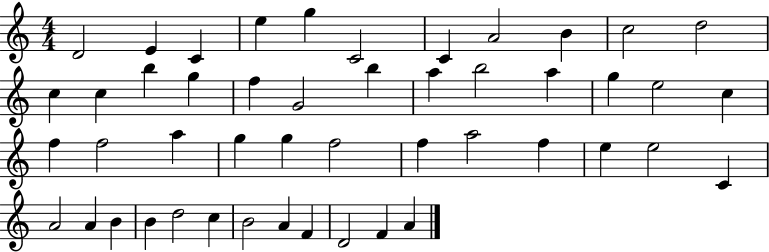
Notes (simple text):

D4/h E4/q C4/q E5/q G5/q C4/h C4/q A4/h B4/q C5/h D5/h C5/q C5/q B5/q G5/q F5/q G4/h B5/q A5/q B5/h A5/q G5/q E5/h C5/q F5/q F5/h A5/q G5/q G5/q F5/h F5/q A5/h F5/q E5/q E5/h C4/q A4/h A4/q B4/q B4/q D5/h C5/q B4/h A4/q F4/q D4/h F4/q A4/q